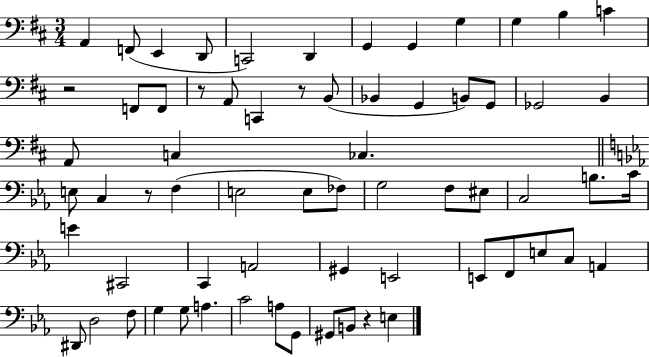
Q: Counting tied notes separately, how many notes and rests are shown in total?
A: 66